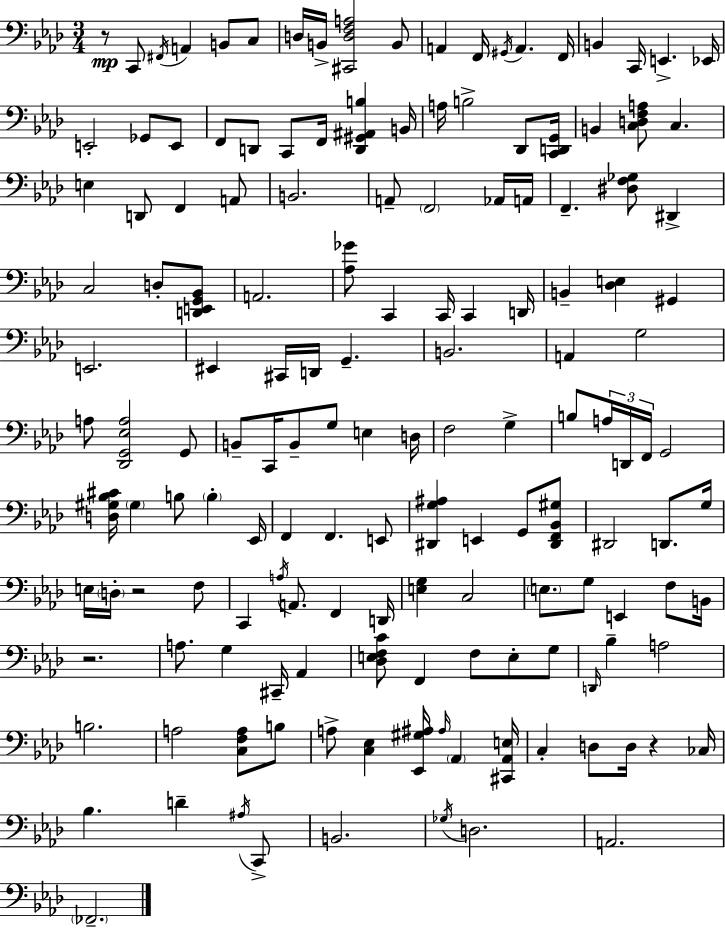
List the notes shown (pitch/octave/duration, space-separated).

R/e C2/e {F#2/s} A2/q B2/e C3/e D3/s B2/s [C#2,D3,F3,A3]/h B2/e A2/q F2/s {G#2/s} A2/q. F2/s B2/q C2/s E2/q. Eb2/s E2/h Gb2/e E2/e F2/e D2/e C2/e F2/s [D2,G#2,A#2,B3]/q B2/s A3/s B3/h Db2/e [C2,D2,G2]/s B2/q [C3,D3,F3,A3]/e C3/q. E3/q D2/e F2/q A2/e B2/h. A2/e F2/h Ab2/s A2/s F2/q. [D#3,F3,Gb3]/e D#2/q C3/h D3/e [D2,E2,G2,Bb2]/e A2/h. [Ab3,Gb4]/e C2/q C2/s C2/q D2/s B2/q [Db3,E3]/q G#2/q E2/h. E#2/q C#2/s D2/s G2/q. B2/h. A2/q G3/h A3/e [Db2,G2,Eb3,A3]/h G2/e B2/e C2/s B2/e G3/e E3/q D3/s F3/h G3/q B3/e 3(A3/s D2/s F2/s) G2/h [D3,G#3,Bb3,C#4]/s G#3/q B3/e B3/q Eb2/s F2/q F2/q. E2/e [D#2,G3,A#3]/q E2/q G2/e [D#2,F2,Bb2,G#3]/e D#2/h D2/e. G3/s E3/s D3/s R/h F3/e C2/q {A3/s} A2/e. F2/q D2/s [E3,G3]/q C3/h E3/e. G3/e E2/q F3/e B2/s R/h. A3/e. G3/q C#2/s Ab2/q [Db3,E3,F3,C4]/e F2/q F3/e E3/e G3/e {D2/s} Bb3/q A3/h B3/h. A3/h [C3,F3,A3]/e B3/e A3/e [C3,Eb3]/q [Eb2,G#3,A#3]/s {A#3/s} Ab2/q [C#2,Ab2,E3]/s C3/q D3/e D3/s R/q Cb3/s Bb3/q. D4/q {A#3/s} C2/e B2/h. {Gb3/s} D3/h. A2/h. Fb2/h.